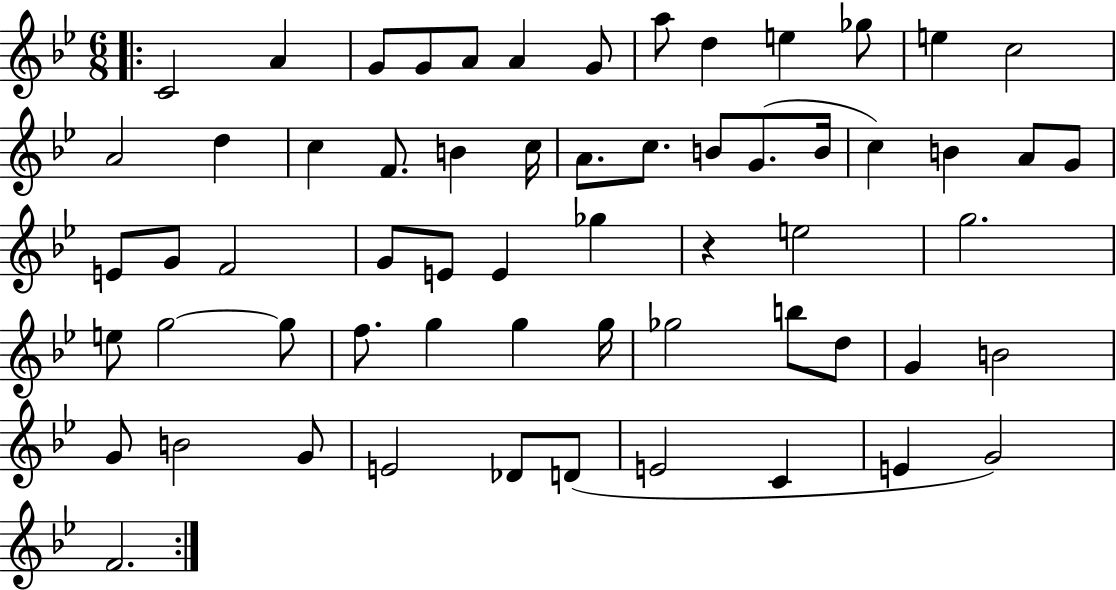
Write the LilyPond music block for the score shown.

{
  \clef treble
  \numericTimeSignature
  \time 6/8
  \key bes \major
  \repeat volta 2 { \bar ".|:" c'2 a'4 | g'8 g'8 a'8 a'4 g'8 | a''8 d''4 e''4 ges''8 | e''4 c''2 | \break a'2 d''4 | c''4 f'8. b'4 c''16 | a'8. c''8. b'8 g'8.( b'16 | c''4) b'4 a'8 g'8 | \break e'8 g'8 f'2 | g'8 e'8 e'4 ges''4 | r4 e''2 | g''2. | \break e''8 g''2~ g''8 | f''8. g''4 g''4 g''16 | ges''2 b''8 d''8 | g'4 b'2 | \break g'8 b'2 g'8 | e'2 des'8 d'8( | e'2 c'4 | e'4 g'2) | \break f'2. | }
}